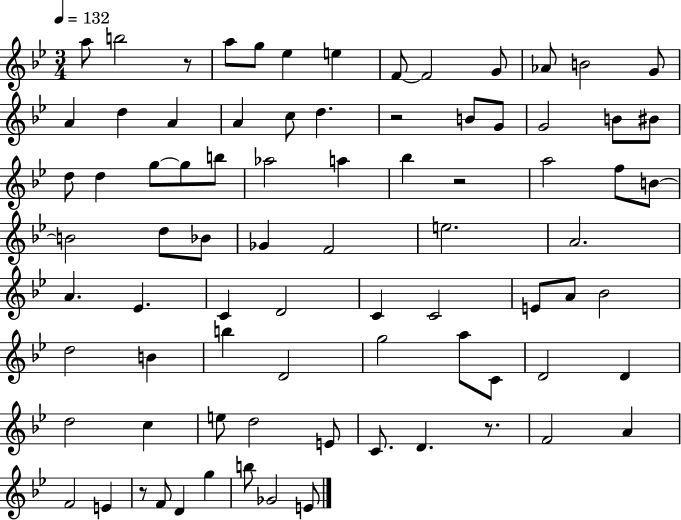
A5/e B5/h R/e A5/e G5/e Eb5/q E5/q F4/e F4/h G4/e Ab4/e B4/h G4/e A4/q D5/q A4/q A4/q C5/e D5/q. R/h B4/e G4/e G4/h B4/e B#4/e D5/e D5/q G5/e G5/e B5/e Ab5/h A5/q Bb5/q R/h A5/h F5/e B4/e B4/h D5/e Bb4/e Gb4/q F4/h E5/h. A4/h. A4/q. Eb4/q. C4/q D4/h C4/q C4/h E4/e A4/e Bb4/h D5/h B4/q B5/q D4/h G5/h A5/e C4/e D4/h D4/q D5/h C5/q E5/e D5/h E4/e C4/e. D4/q. R/e. F4/h A4/q F4/h E4/q R/e F4/e D4/q G5/q B5/e Gb4/h E4/e